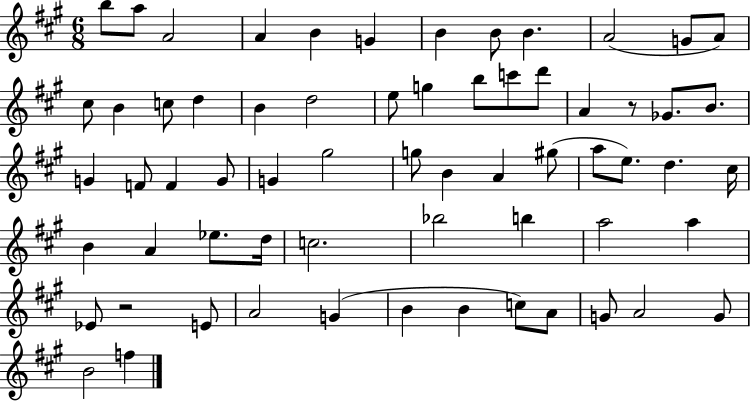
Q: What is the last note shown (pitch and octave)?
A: F5